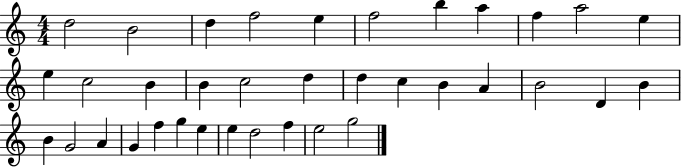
X:1
T:
M:4/4
L:1/8
K:C
d4 B4 | d2 f4 e2 | f4 b2 a2 | f2 a4 e2 |
e2 c4 B2 | B2 c4 d2 | d2 c2 B2 A2 | B4 D2 B2 |
B2 G4 A2 | G2 f2 g2 e2 | e2 d4 f2 | e4 g4 |]